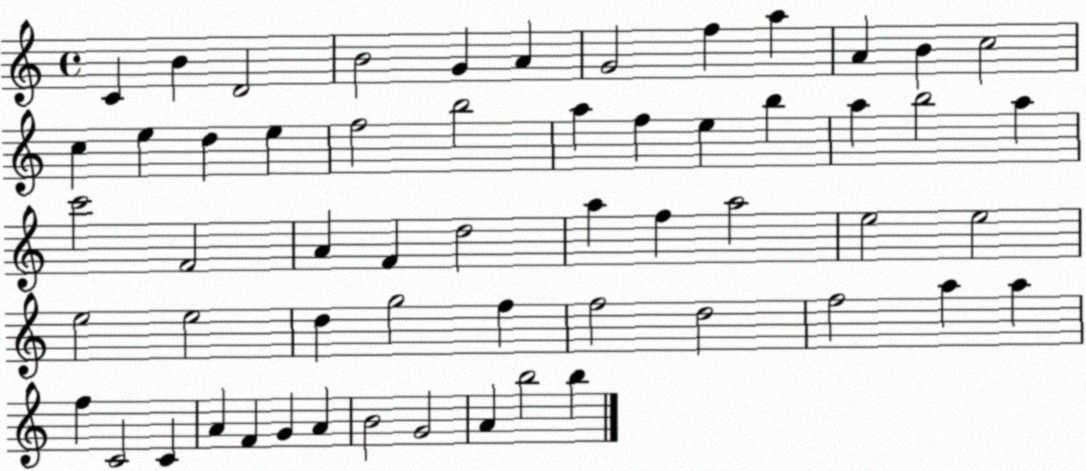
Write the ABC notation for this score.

X:1
T:
M:C
L:1/8
K:C
C2 B2 D4 | B4 G2 A2 | G4 f2 a2 | A2 B2 c4 |
c2 e2 d2 e2 | f4 b4 | a2 f2 e2 b2 | a2 b4 a2 |
c'4 F4 | A2 F2 d4 | a2 f2 a4 | e4 e4 |
e4 e4 | d2 g4 f2 | f4 d4 | f4 a2 a2 |
f2 C4 C2 | A2 F2 G2 A2 | B4 G4 | A2 b4 b2 |]